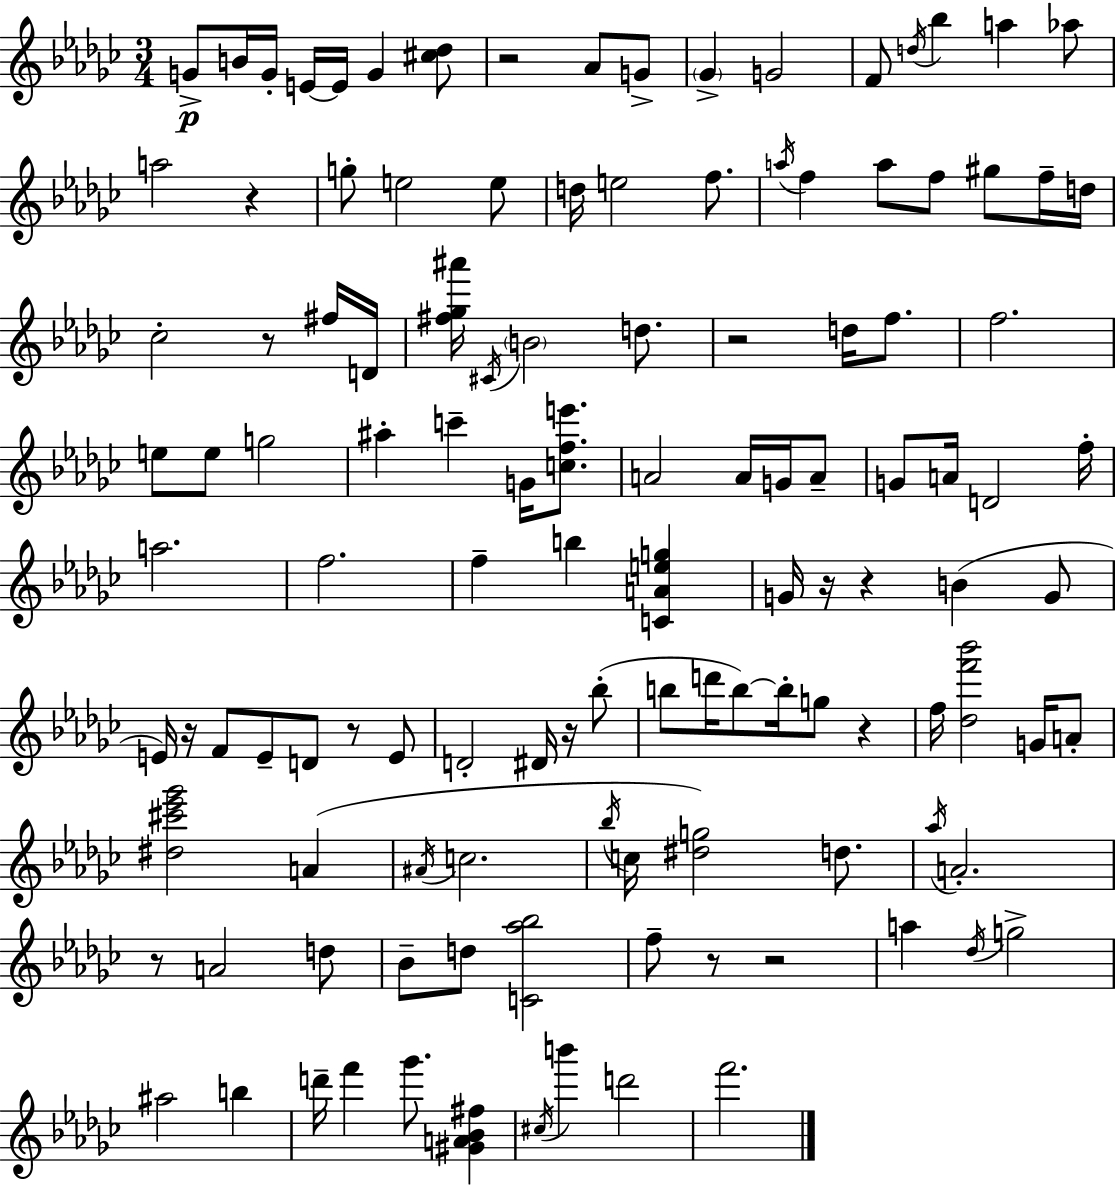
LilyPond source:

{
  \clef treble
  \numericTimeSignature
  \time 3/4
  \key ees \minor
  g'8->\p b'16 g'16-. e'16~ e'16 g'4 <cis'' des''>8 | r2 aes'8 g'8-> | \parenthesize ges'4-> g'2 | f'8 \acciaccatura { d''16 } bes''4 a''4 aes''8 | \break a''2 r4 | g''8-. e''2 e''8 | d''16 e''2 f''8. | \acciaccatura { a''16 } f''4 a''8 f''8 gis''8 f''16-- d''16 | \break ces''2-. r8 fis''16 d'16 | <fis'' ges'' ais'''>16 \acciaccatura { cis'16 } \parenthesize b'2 d''8. | r2 d''16 f''8. | f''2. | \break e''8 e''8 g''2 | ais''4-. c'''4-- g'16 <c'' f'' e'''>8. | a'2 a'16 g'16 a'8-- | g'8 a'16 d'2 f''16-. | \break a''2. | f''2. | f''4-- b''4 <c' a' e'' g''>4 | g'16 r16 r4 b'4( g'8 | \break e'16) r16 f'8 e'8-- d'8 r8 e'8 | d'2-. dis'16 r16 bes''8-.( | b''8 d'''16 b''8~) b''16-. g''8 r4 | f''16 <des'' f''' bes'''>2 g'16 a'8-. | \break <dis'' cis''' ees''' ges'''>2 a'4( | \acciaccatura { ais'16 } c''2. | \acciaccatura { bes''16 } c''16 <dis'' g''>2) d''8. | \acciaccatura { aes''16 } a'2.-. | \break r8 a'2 d''8 | bes'8-- d''8 <c' aes'' bes''>2 | f''8-- r8 r2 | a''4 \acciaccatura { des''16 } g''2-> | \break ais''2 b''4 | d'''16-- f'''4 ges'''8. <gis' a' bes' fis''>4 | \acciaccatura { cis''16 } b'''4 d'''2 | f'''2. | \break \bar "|."
}